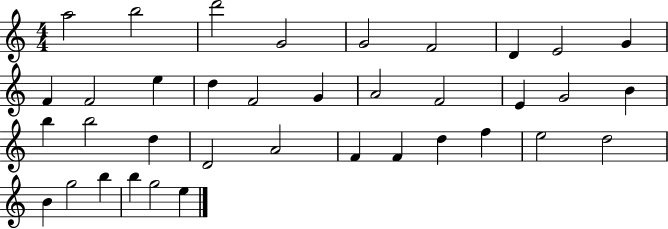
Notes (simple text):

A5/h B5/h D6/h G4/h G4/h F4/h D4/q E4/h G4/q F4/q F4/h E5/q D5/q F4/h G4/q A4/h F4/h E4/q G4/h B4/q B5/q B5/h D5/q D4/h A4/h F4/q F4/q D5/q F5/q E5/h D5/h B4/q G5/h B5/q B5/q G5/h E5/q